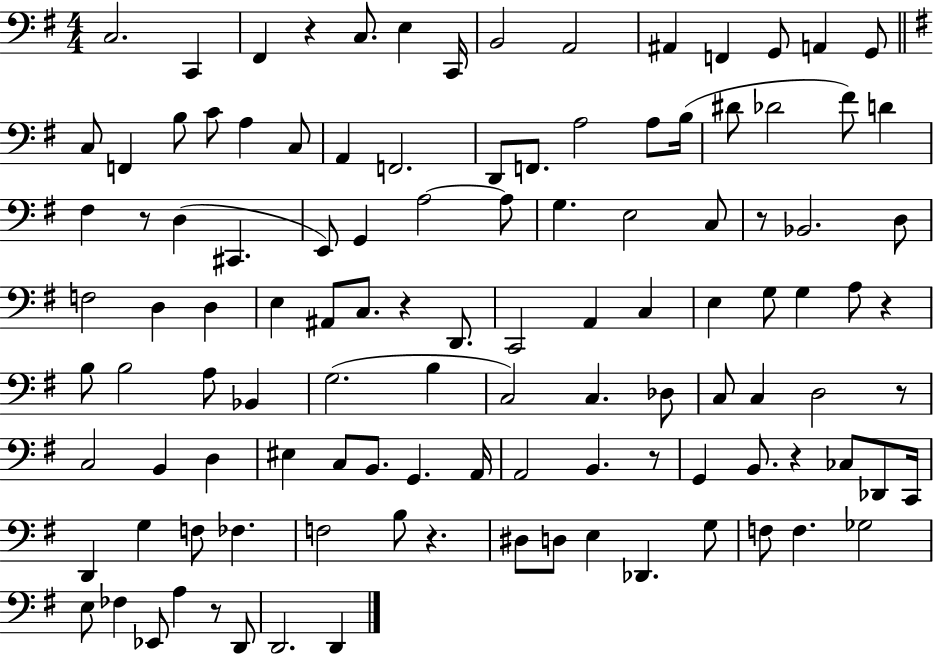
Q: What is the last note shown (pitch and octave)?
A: D2